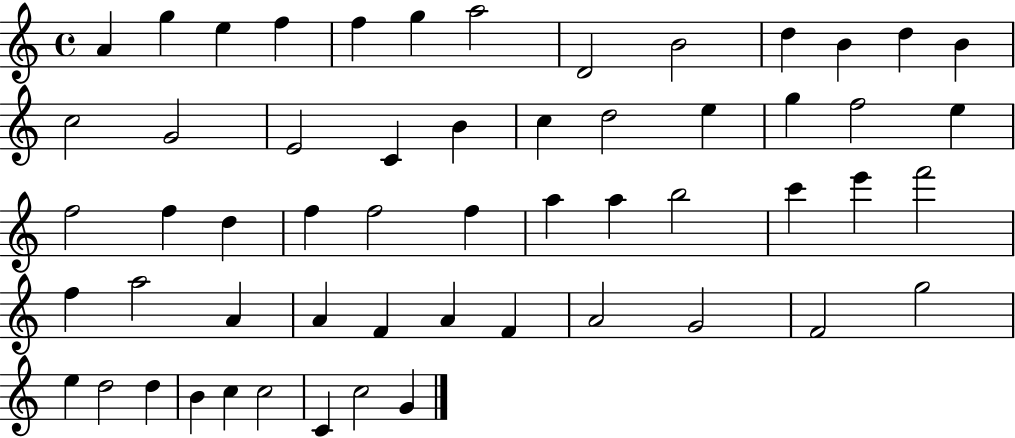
A4/q G5/q E5/q F5/q F5/q G5/q A5/h D4/h B4/h D5/q B4/q D5/q B4/q C5/h G4/h E4/h C4/q B4/q C5/q D5/h E5/q G5/q F5/h E5/q F5/h F5/q D5/q F5/q F5/h F5/q A5/q A5/q B5/h C6/q E6/q F6/h F5/q A5/h A4/q A4/q F4/q A4/q F4/q A4/h G4/h F4/h G5/h E5/q D5/h D5/q B4/q C5/q C5/h C4/q C5/h G4/q